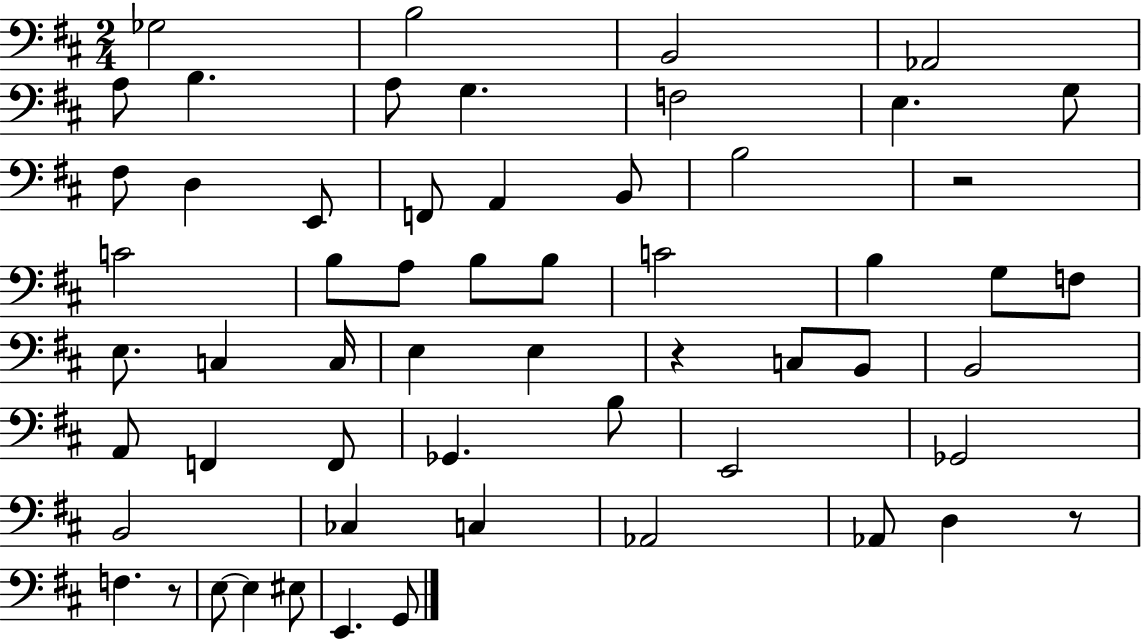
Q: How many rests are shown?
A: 4